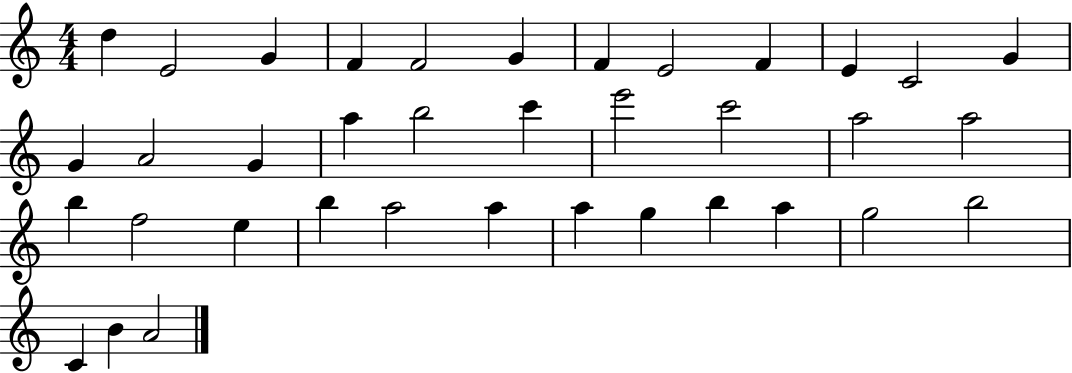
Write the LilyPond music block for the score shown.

{
  \clef treble
  \numericTimeSignature
  \time 4/4
  \key c \major
  d''4 e'2 g'4 | f'4 f'2 g'4 | f'4 e'2 f'4 | e'4 c'2 g'4 | \break g'4 a'2 g'4 | a''4 b''2 c'''4 | e'''2 c'''2 | a''2 a''2 | \break b''4 f''2 e''4 | b''4 a''2 a''4 | a''4 g''4 b''4 a''4 | g''2 b''2 | \break c'4 b'4 a'2 | \bar "|."
}